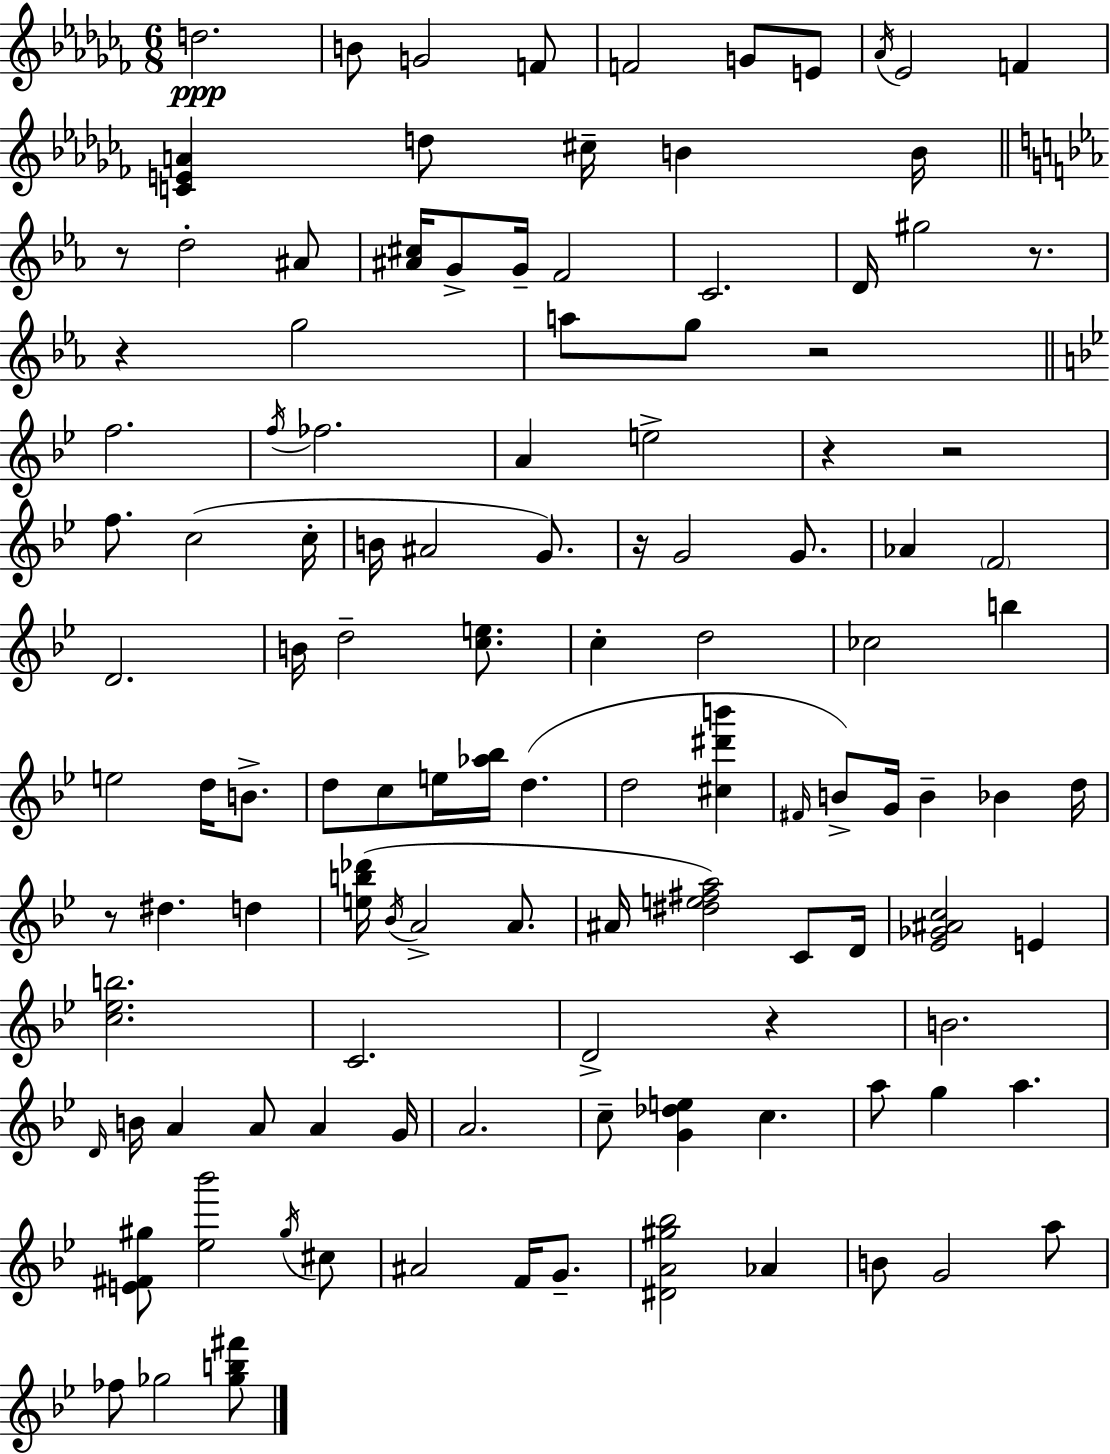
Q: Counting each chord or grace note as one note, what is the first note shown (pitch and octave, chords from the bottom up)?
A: D5